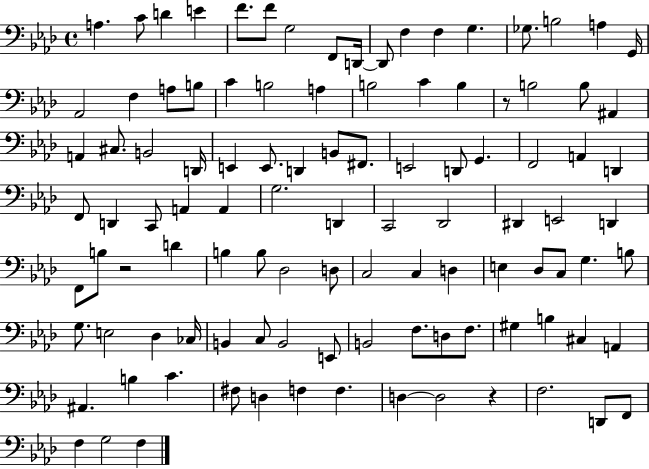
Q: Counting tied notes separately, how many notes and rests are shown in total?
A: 106